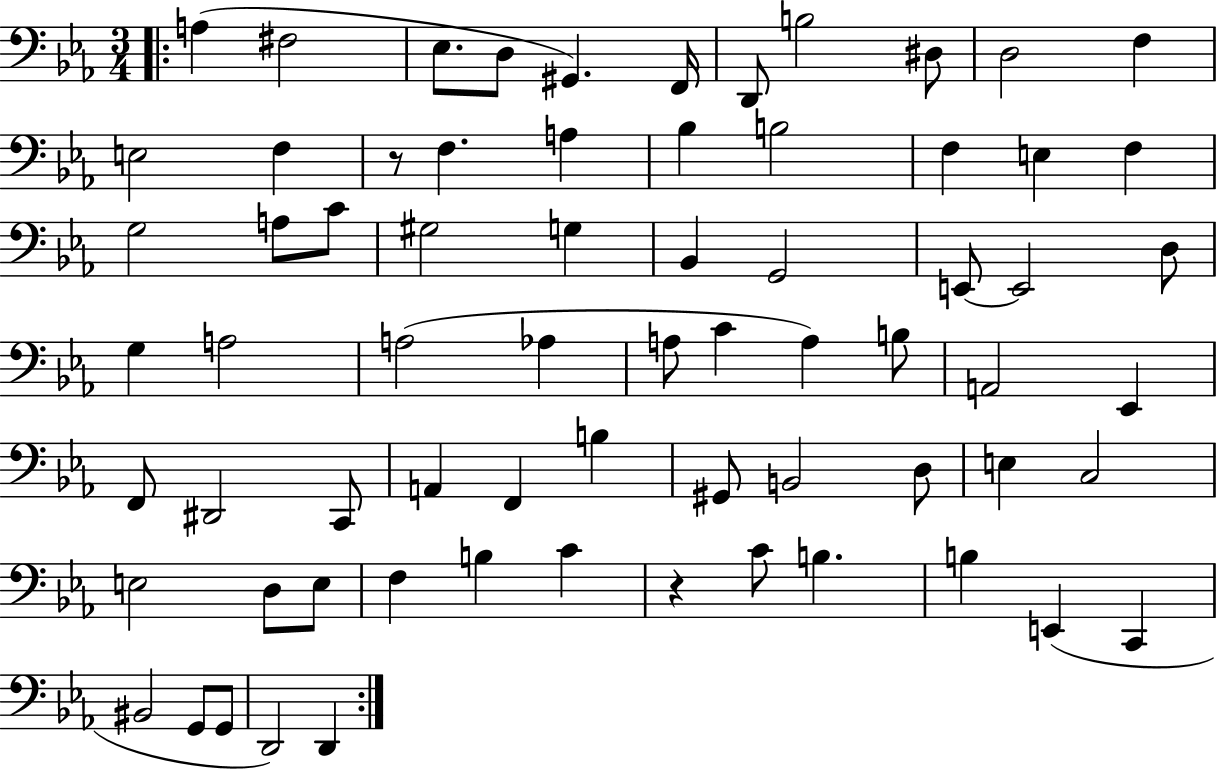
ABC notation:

X:1
T:
M:3/4
L:1/8
K:Eb clef=bass
|: (=A,2 ^F,4 | E,3/2 D, ^G,,3) F,,/2 | D,, =B,4 ^D, | D,4 F,2 |
=E,4 F,2 | z F,3 =A,2 | B,2 =B,4 | F,2 =E,2 F,2 |
G,4 =A, C | ^G,4 =G,2 | B,,2 G,,4 | =E,,- =E,,4 D, |
G,2 =A,4 | (=A,4 _A,2 | =A, C2 =A,2) =B, | =A,,4 E,,2 |
F,, ^D,,4 C,, | =A,,2 F,,2 =B,2 | ^G,, =B,,4 D, | =E,2 C,4 |
=E,4 D, =E, | F,2 =B,2 C2 | z2 C =B,3 | =B,2 (=E,,2 C,,2 |
^B,,4 G,, G,, | D,,4) D,,2 :|